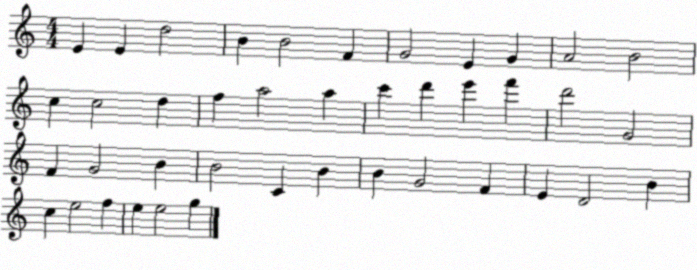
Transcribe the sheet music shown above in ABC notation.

X:1
T:
M:4/4
L:1/8
K:C
E2 E2 d4 | B2 B4 F2 | G4 E2 G2 | A4 B4 |
c2 c4 d2 | f2 a4 a2 | c'2 d'2 e'2 f'2 | d'4 G4 |
F2 G4 B2 | B4 C2 B2 | B2 G4 F2 | E2 D4 B2 |
c2 e4 f2 | e2 e4 g2 |]